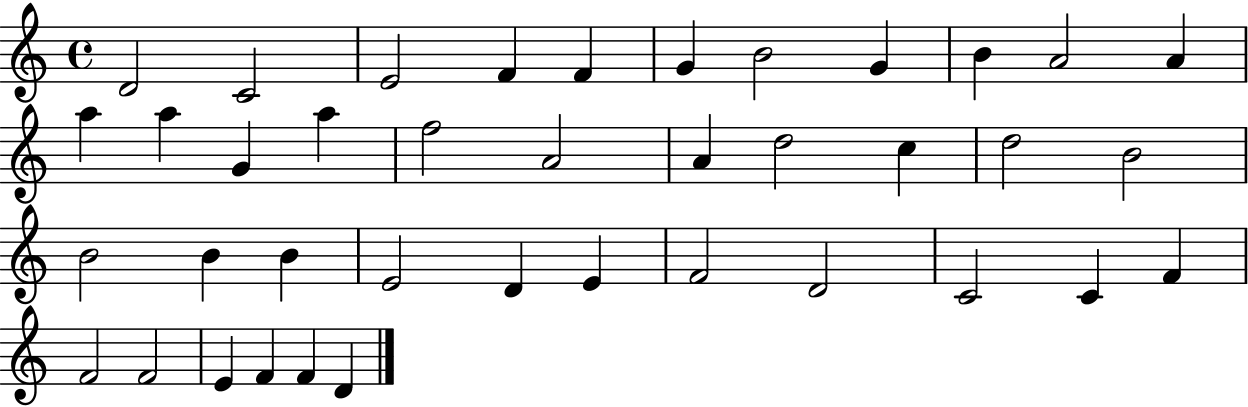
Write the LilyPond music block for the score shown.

{
  \clef treble
  \time 4/4
  \defaultTimeSignature
  \key c \major
  d'2 c'2 | e'2 f'4 f'4 | g'4 b'2 g'4 | b'4 a'2 a'4 | \break a''4 a''4 g'4 a''4 | f''2 a'2 | a'4 d''2 c''4 | d''2 b'2 | \break b'2 b'4 b'4 | e'2 d'4 e'4 | f'2 d'2 | c'2 c'4 f'4 | \break f'2 f'2 | e'4 f'4 f'4 d'4 | \bar "|."
}